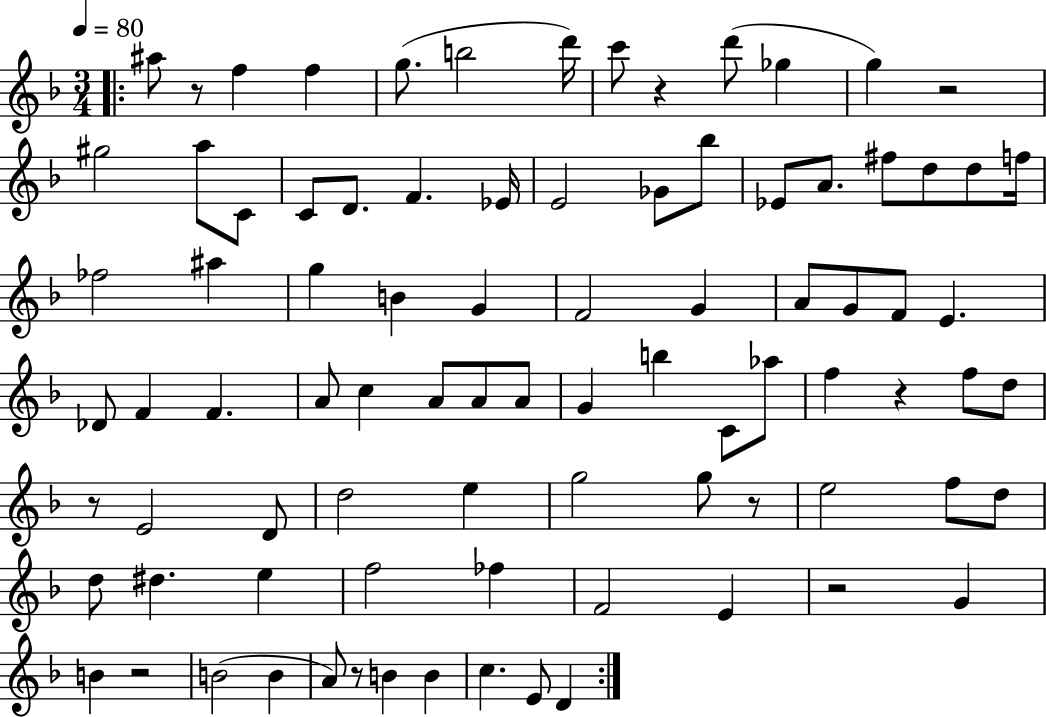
{
  \clef treble
  \numericTimeSignature
  \time 3/4
  \key f \major
  \tempo 4 = 80
  \repeat volta 2 { \bar ".|:" ais''8 r8 f''4 f''4 | g''8.( b''2 d'''16) | c'''8 r4 d'''8( ges''4 | g''4) r2 | \break gis''2 a''8 c'8 | c'8 d'8. f'4. ees'16 | e'2 ges'8 bes''8 | ees'8 a'8. fis''8 d''8 d''8 f''16 | \break fes''2 ais''4 | g''4 b'4 g'4 | f'2 g'4 | a'8 g'8 f'8 e'4. | \break des'8 f'4 f'4. | a'8 c''4 a'8 a'8 a'8 | g'4 b''4 c'8 aes''8 | f''4 r4 f''8 d''8 | \break r8 e'2 d'8 | d''2 e''4 | g''2 g''8 r8 | e''2 f''8 d''8 | \break d''8 dis''4. e''4 | f''2 fes''4 | f'2 e'4 | r2 g'4 | \break b'4 r2 | b'2( b'4 | a'8) r8 b'4 b'4 | c''4. e'8 d'4 | \break }
}